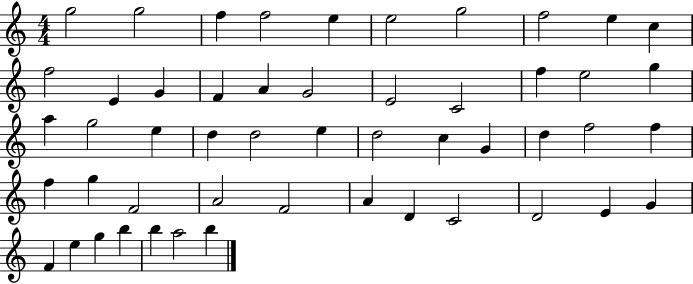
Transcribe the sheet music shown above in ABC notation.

X:1
T:
M:4/4
L:1/8
K:C
g4 g4 | f2 f4 e2 | e4 g4 | f4 e2 c2 |
f4 E2 G2 | F2 A2 G4 | E4 C4 | f2 e4 g2 |
a2 g4 e2 | d2 d4 e2 | d4 c2 G2 | d2 f4 f2 |
f2 g2 F4 | A4 F4 | A2 D2 C4 | D4 E2 G2 |
F2 e2 g2 b2 | b2 a4 b2 |]